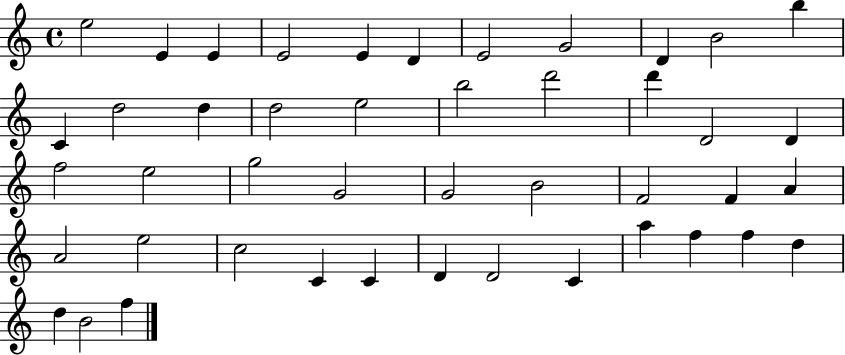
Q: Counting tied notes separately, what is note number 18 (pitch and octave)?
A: D6